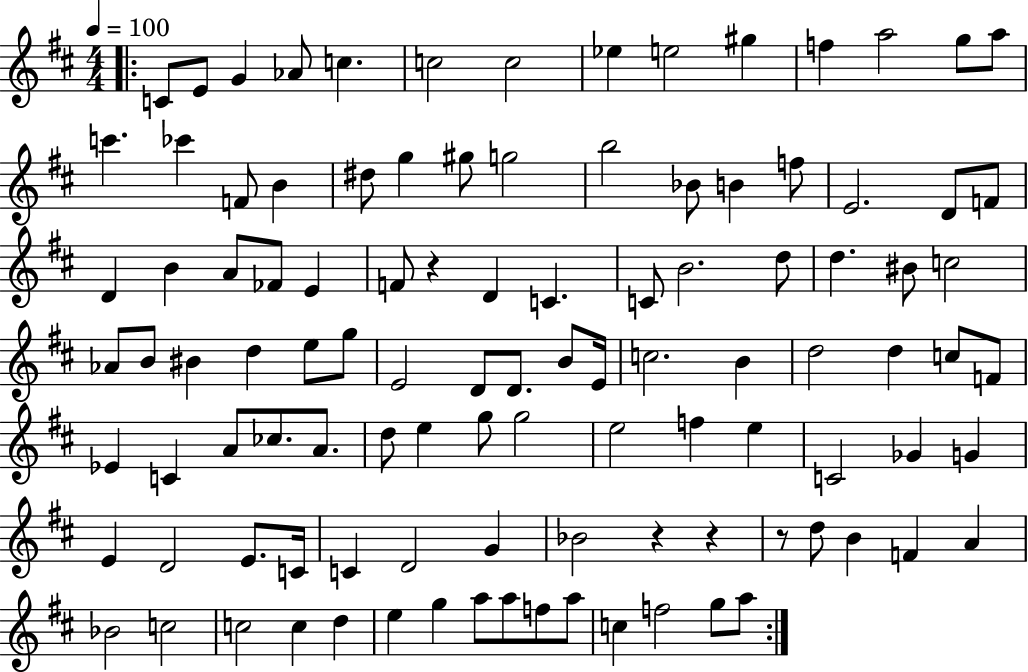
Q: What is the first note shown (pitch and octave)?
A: C4